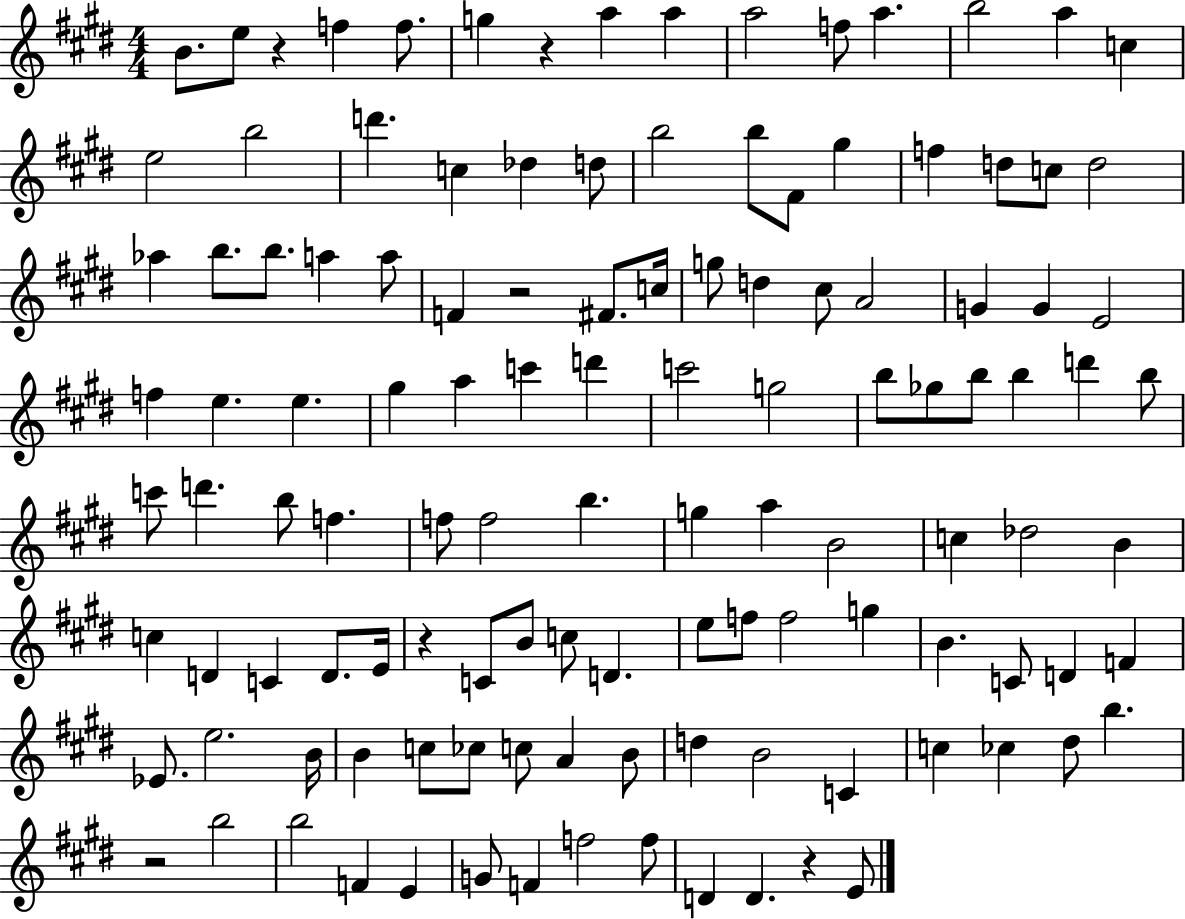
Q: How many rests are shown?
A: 6